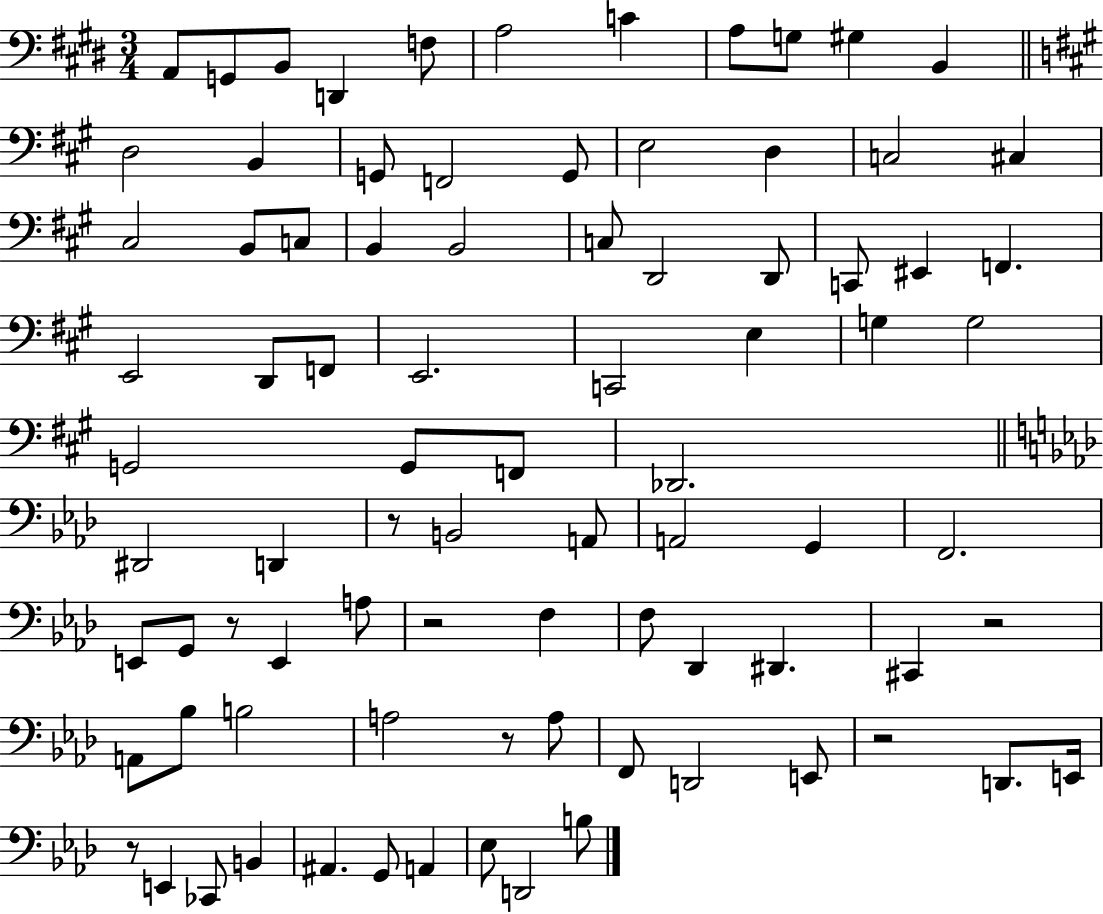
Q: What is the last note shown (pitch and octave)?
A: B3